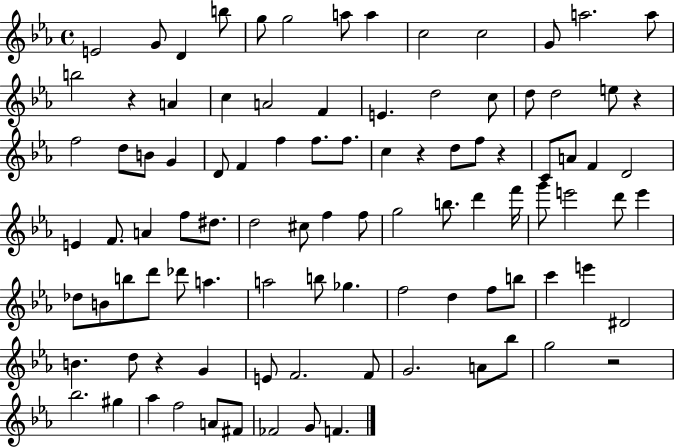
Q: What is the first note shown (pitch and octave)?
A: E4